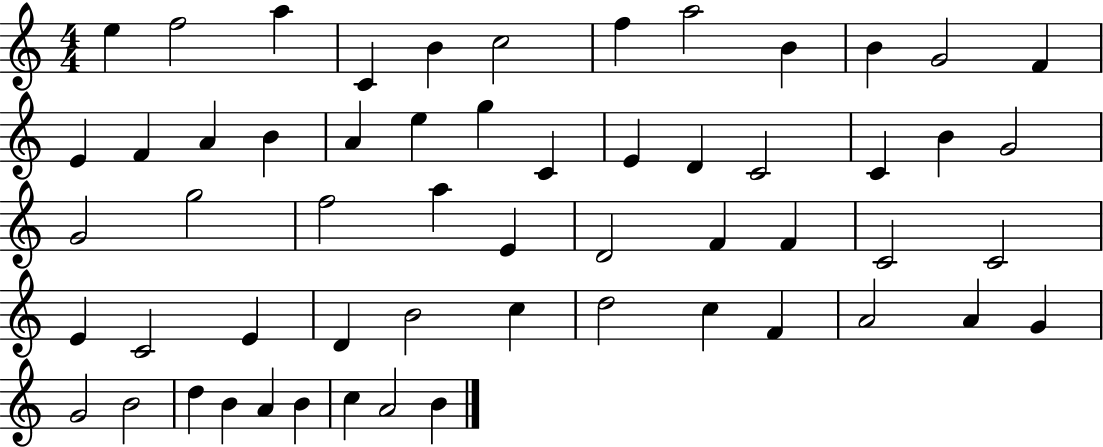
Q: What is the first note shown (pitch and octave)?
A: E5